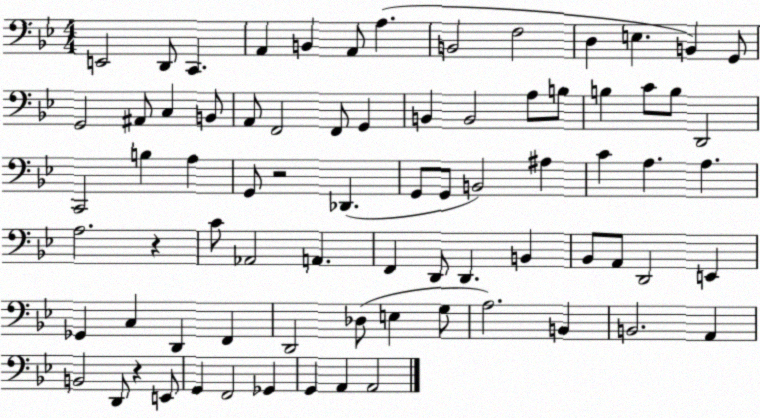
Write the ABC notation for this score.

X:1
T:
M:4/4
L:1/8
K:Bb clef=bass
=E,,4 D,, C,,3 | A,,2 =B,,2 A,, (A,3 | =B,,4 F,4 | D,2 =E,3 =B,,2) G,, |
G,,4 ^A,, C,2 =B,, | A,, F,,4 F,, G,,2 | =B,,2 =B,,4 A, =B, | =B,2 C =B, D,,4 |
C,,4 =B,2 A,2 | G,, z4 (_D,,3 | G,, G,, =B,,4) ^A,2 | C2 A,3 A,3 |
A,6 z2 | C _A,,4 =A,,3 | F,,2 D,, D,,3 =B,,2 | B,, A,, D,,4 =E,,2 |
_G,,2 C,2 D,,2 F,,2 | D,,4 (_D, =E,2 G, | A,6) =B,,2 | =B,,6 A,,2 |
=B,,4 D,, z2 =E,, | G,,2 F,,4 _G,,2 | G,,2 A,,2 A,,4 |]